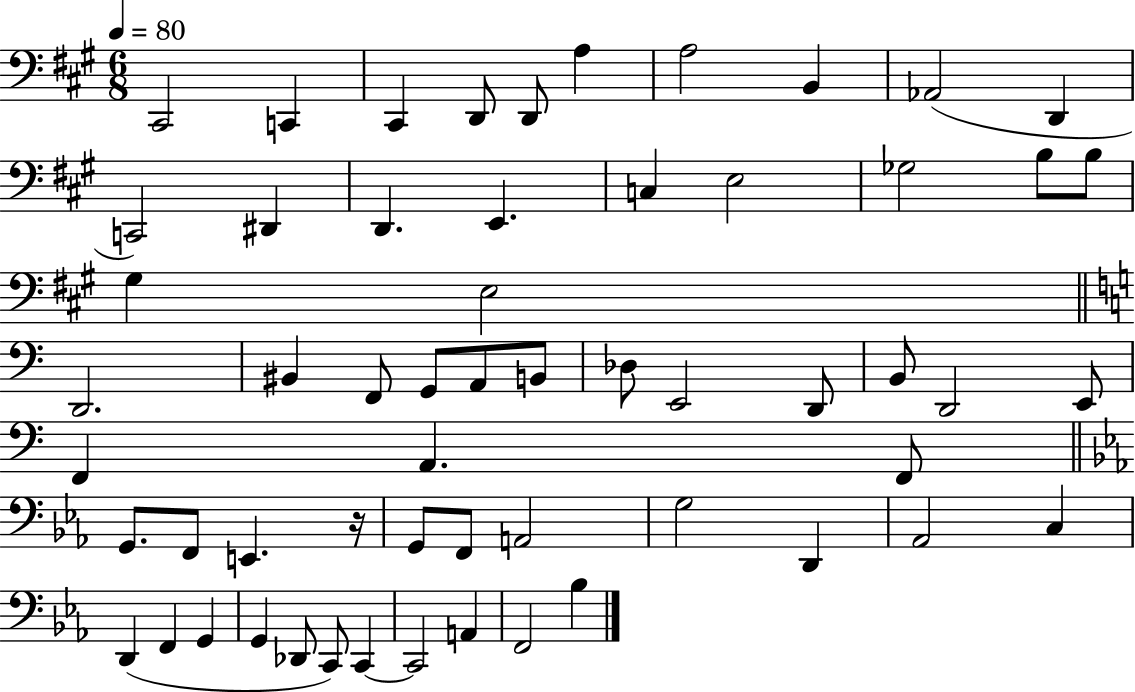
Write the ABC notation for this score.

X:1
T:
M:6/8
L:1/8
Q:1/4=80
K:A clef=bass
C,,4 =C,,2 | C,,2 D,, D,, A,2 | A,4 B,,2 | (_A,,4 D,,2 |
=C,,4) ^D,,2 | D,,3 E,,3 | =C,2 E,4 | _G,4 B, B, |
G,2 E,4 ||
K:C clef=bass
D,,6 | ^B,,2 F,, G,, A,, =B,, | _D, E,,4 =D,, | B,, D,,4 E,, |
F,,2 A,,3 F,, ||
K:Cm clef=bass
G,,3/2 F,, =E,,3 z/2 | G,, F,, =A,,4 | G,4 D,,2 | A,,4 C,2 |
(D,,2 F,,2 G,,2 | G,,2 _D,, C,,) C,,2- | C,,4 =A,,2 | F,,4 B,2 |]